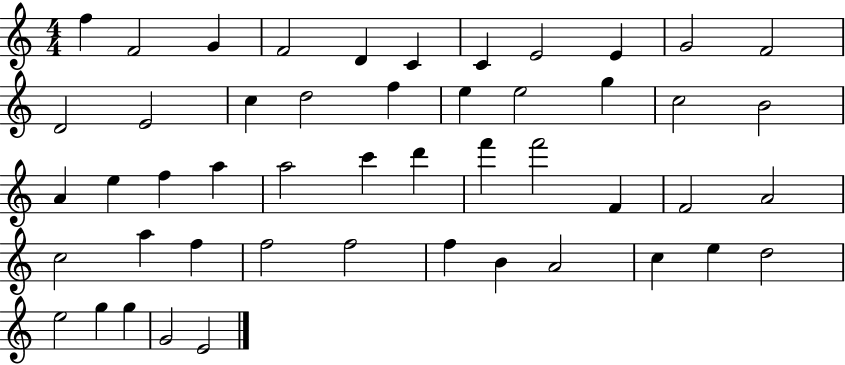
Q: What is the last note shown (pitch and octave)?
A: E4